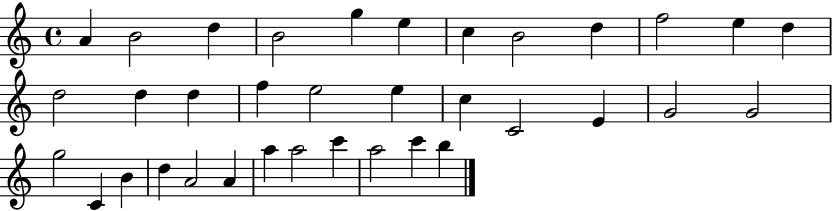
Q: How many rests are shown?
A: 0